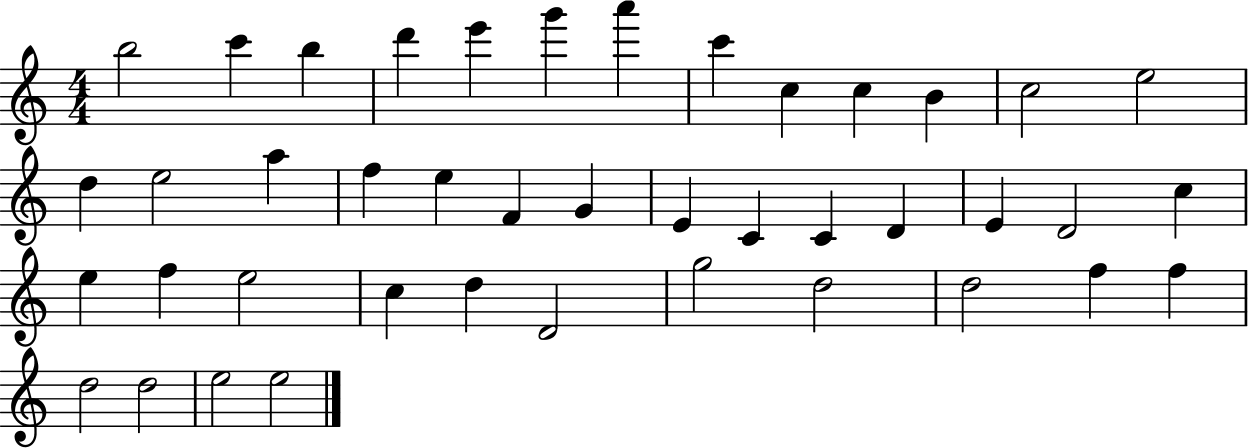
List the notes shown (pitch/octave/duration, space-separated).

B5/h C6/q B5/q D6/q E6/q G6/q A6/q C6/q C5/q C5/q B4/q C5/h E5/h D5/q E5/h A5/q F5/q E5/q F4/q G4/q E4/q C4/q C4/q D4/q E4/q D4/h C5/q E5/q F5/q E5/h C5/q D5/q D4/h G5/h D5/h D5/h F5/q F5/q D5/h D5/h E5/h E5/h